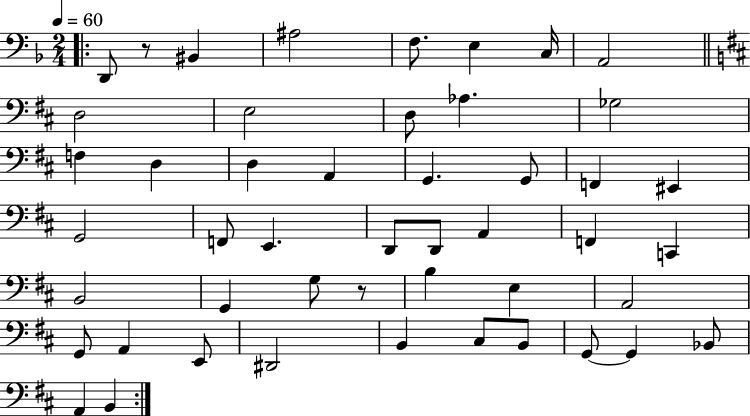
D2/e R/e B#2/q A#3/h F3/e. E3/q C3/s A2/h D3/h E3/h D3/e Ab3/q. Gb3/h F3/q D3/q D3/q A2/q G2/q. G2/e F2/q E#2/q G2/h F2/e E2/q. D2/e D2/e A2/q F2/q C2/q B2/h G2/q G3/e R/e B3/q E3/q A2/h G2/e A2/q E2/e D#2/h B2/q C#3/e B2/e G2/e G2/q Bb2/e A2/q B2/q